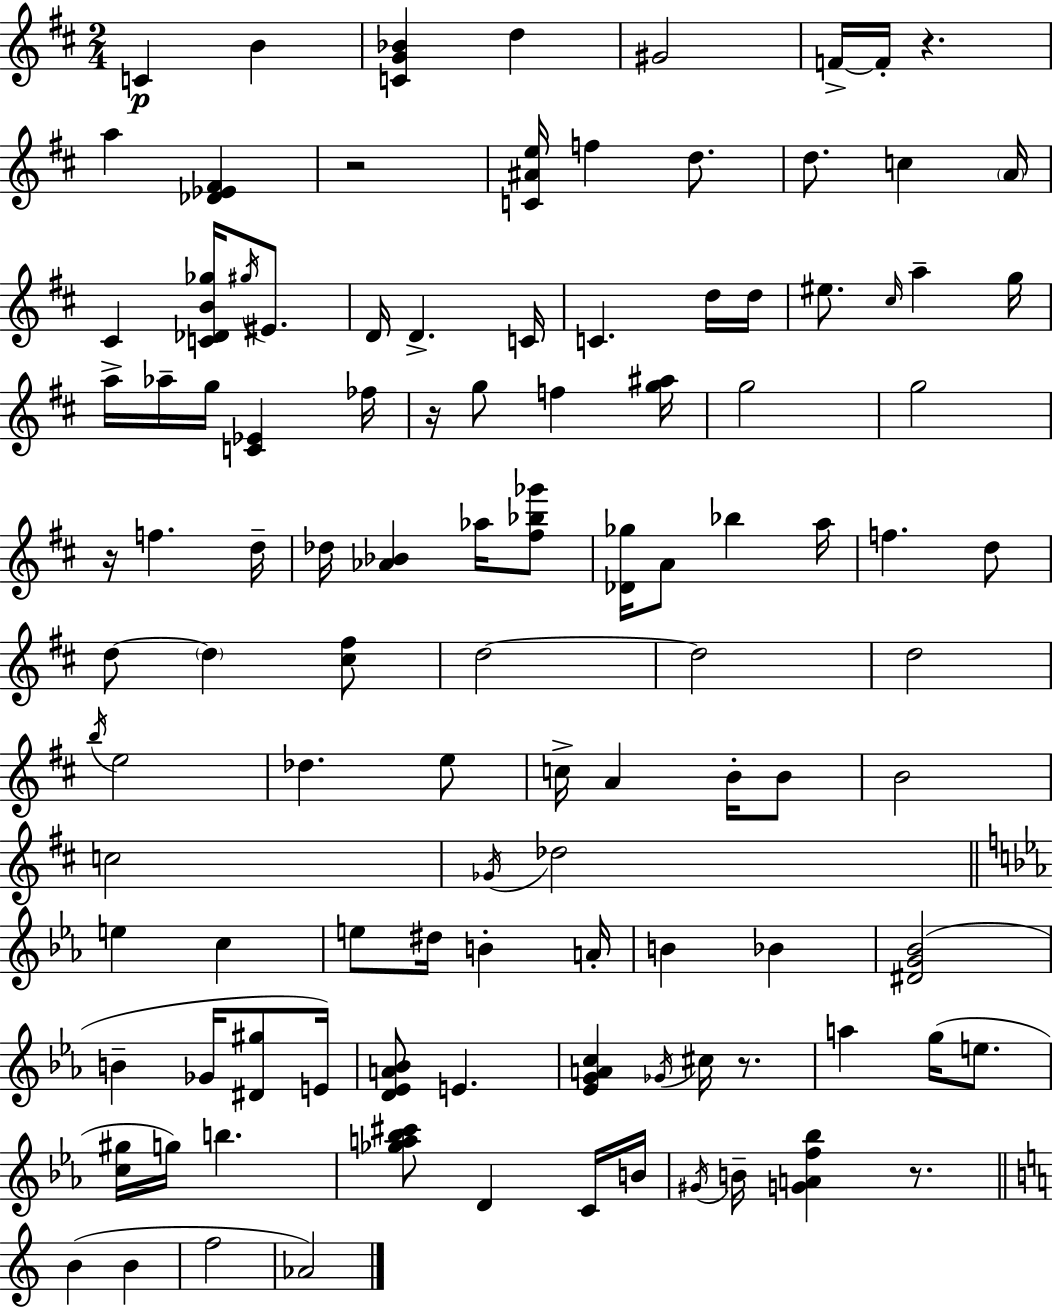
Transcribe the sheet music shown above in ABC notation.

X:1
T:
M:2/4
L:1/8
K:D
!p!=C2 B2 | [=CG_B]2 d2 | ^G4 | !accent!=F/2- .=F/2 z3 |
a2 [_D_EF]2 | z4 | [=C^Ae]/2 =f2 d3/2 | d3/2 =c2 A/2 |
C2 [=C_DB_g]/2 {/^g/2} ^E3/2 | D/2 !accent!D3 =C/2 | =C3 d/2 d/2 | ^e3/2 {c/2} !tenuto!a2 g/2 |
!accent!a/2 !tenuto!_a/2 g/2 [=C_E]2 _f/2 | z/2 g =f2 [g^a]/2 | g4 | g4 |
z/2 =f3 !tenuto!d/2 | _d/2 [_A_B]2 _a/2 [f_b_g'] | [_D_g]/2 A _b2 a/2 | =f3 d |
d- d2 [cf] | d4- | d4 | d4 |
{/b/2} e4 | _d3 e | !accent!=c/2 A2 .B/2 B | B4 |
=c4 | {/_G/2} _d4 ||
K:Eb
=e2 c2 | =e ^d/2 .=B2 .=A/2 | =B2 _B2 | ([^DGB]4 |
!tenuto!=B2 _G/2 [^D^g] =E/2) | [DE=AB] =E3 | [EG=Ac]2 {/_G/2} ^c/2 z3/2 | =a2 (g/2 =e3/2 |
[c^g]/2 =g/2) =b3 | [_g=ab^c'] D2 =C/2 =B/2 | {/^G/2} !tenuto!=B/2 [=G=Af_b]2 z3/2 ||
K:C
(B2 B2 | f4 | _A4) |]